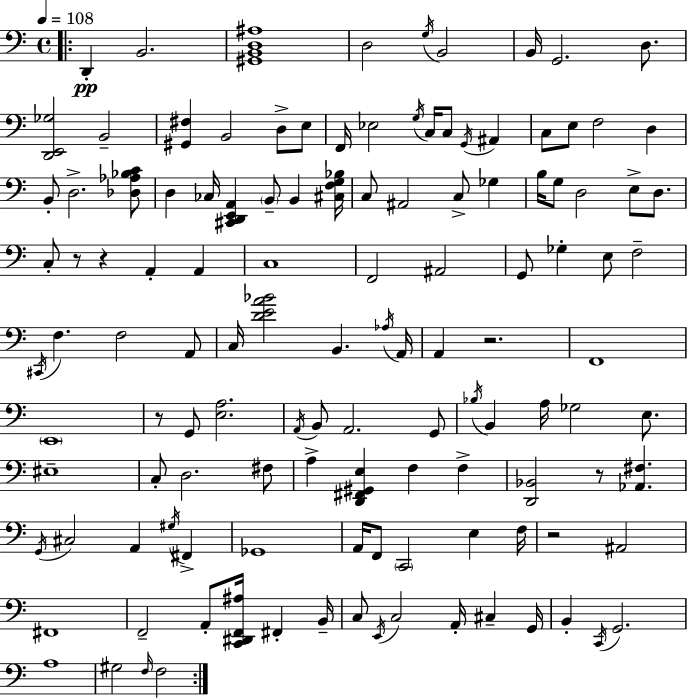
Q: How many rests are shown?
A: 6